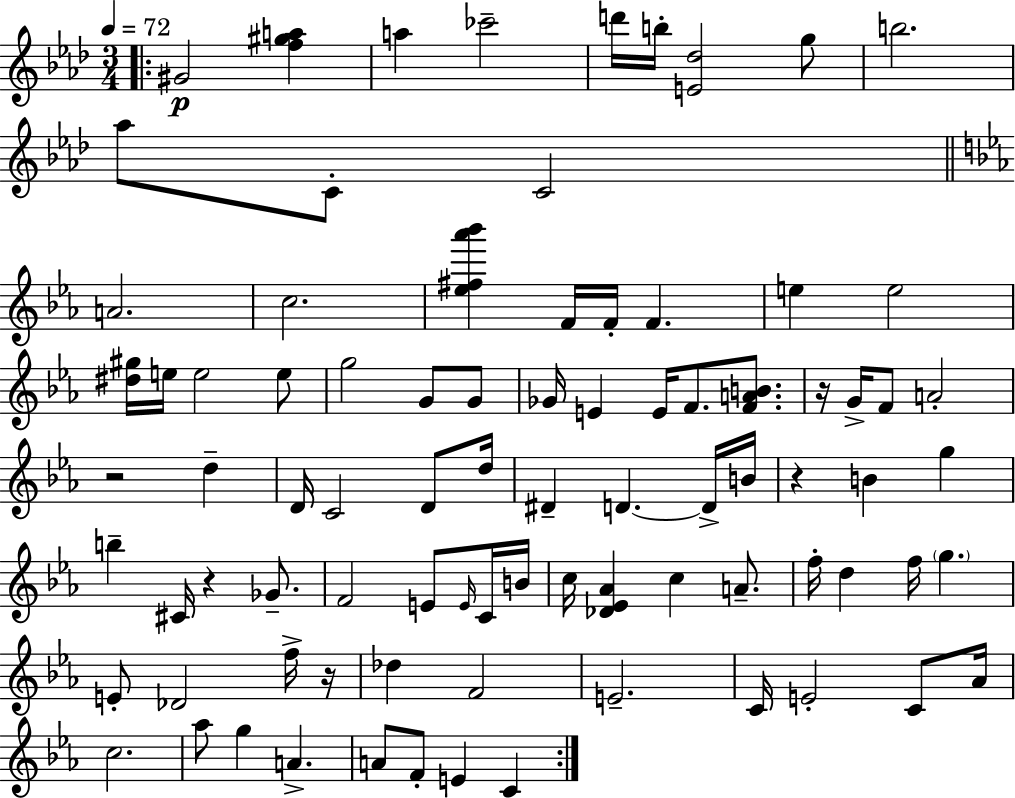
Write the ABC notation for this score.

X:1
T:
M:3/4
L:1/8
Q:1/4=72
K:Fm
|: !p!^G4 [f^g=a]2 | =a2 !tenuto!_c'4 | =d'/2 .=b/2 [=E_d]4 g | =b6 |
a .C C4 ||
K:Eb
=A6 | c6 | [e^fa'b']2 =F/2 .=F/2 =F3 | =e2 =e4 |
[^d^g]/2 =e/2 =e4 =e | g4 G G | _G/2 =E2 =E/2 F3/2 [F=A=B]3/2 | z/2 !accent!G/2 F .=A4 |
z4 !tenuto!d2 | D/2 C4 D d/2 | !tenuto!^D2 =D3- !accent!=D/2 =B/2 | z2 =B2 g2 |
!tenuto!=b2 ^C/2 z2 !tenuto!_G3/2 | F4 =E {=E/2} C/2 =B/2 | c/2 [_DEA]2 c2 !tenuto!=A3/2 | .f/2 d2 f/2 g3 |
.=E _D4 !accent!f/2 z/2 | _d2 F4 | !tenuto!=E6 | C/2 .=E4 C A/2 |
c6 | a g2 !accent!=A3 | =A .F =E2 C2 :|